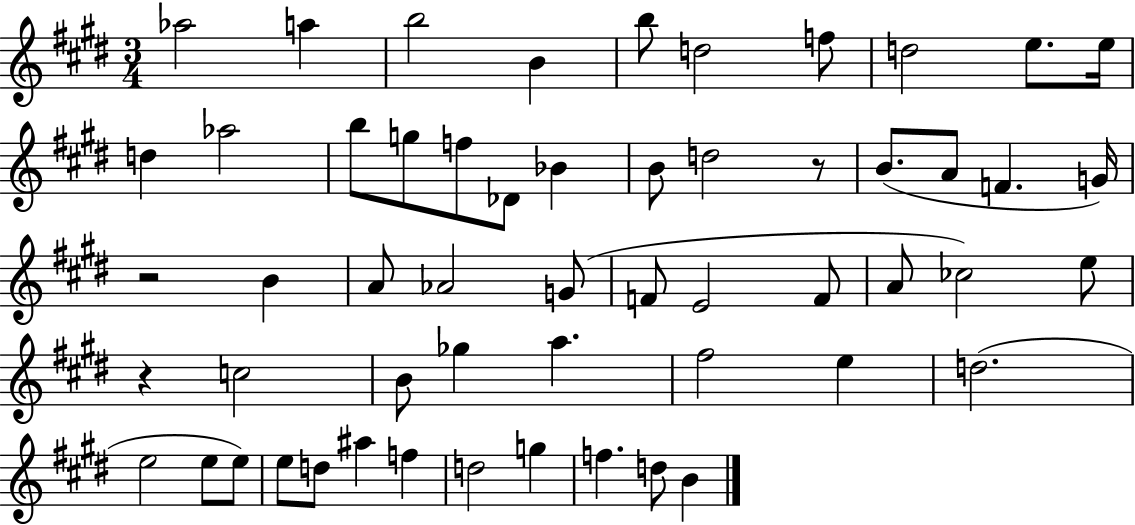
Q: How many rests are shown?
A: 3